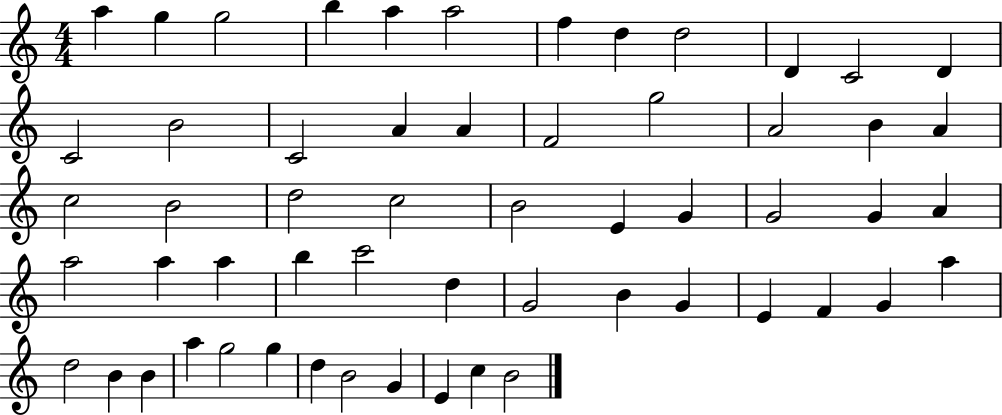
{
  \clef treble
  \numericTimeSignature
  \time 4/4
  \key c \major
  a''4 g''4 g''2 | b''4 a''4 a''2 | f''4 d''4 d''2 | d'4 c'2 d'4 | \break c'2 b'2 | c'2 a'4 a'4 | f'2 g''2 | a'2 b'4 a'4 | \break c''2 b'2 | d''2 c''2 | b'2 e'4 g'4 | g'2 g'4 a'4 | \break a''2 a''4 a''4 | b''4 c'''2 d''4 | g'2 b'4 g'4 | e'4 f'4 g'4 a''4 | \break d''2 b'4 b'4 | a''4 g''2 g''4 | d''4 b'2 g'4 | e'4 c''4 b'2 | \break \bar "|."
}